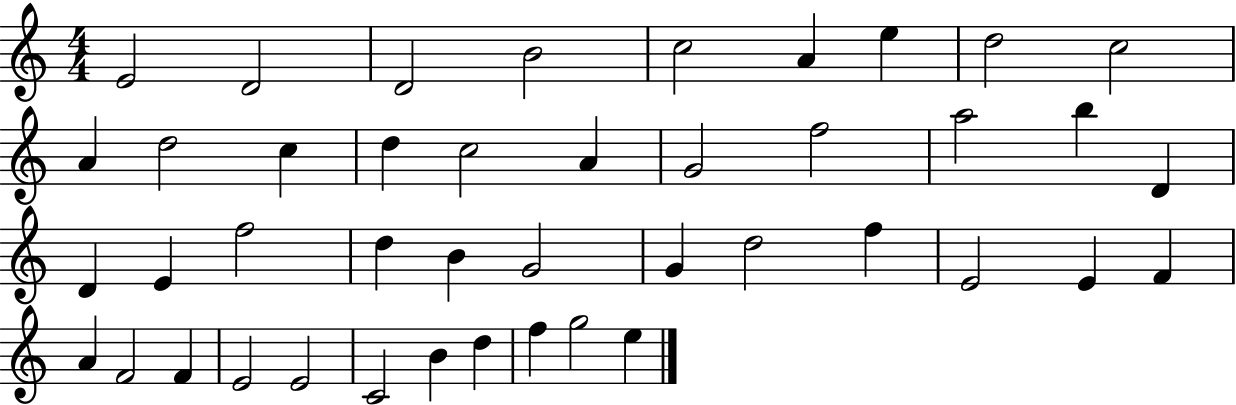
{
  \clef treble
  \numericTimeSignature
  \time 4/4
  \key c \major
  e'2 d'2 | d'2 b'2 | c''2 a'4 e''4 | d''2 c''2 | \break a'4 d''2 c''4 | d''4 c''2 a'4 | g'2 f''2 | a''2 b''4 d'4 | \break d'4 e'4 f''2 | d''4 b'4 g'2 | g'4 d''2 f''4 | e'2 e'4 f'4 | \break a'4 f'2 f'4 | e'2 e'2 | c'2 b'4 d''4 | f''4 g''2 e''4 | \break \bar "|."
}